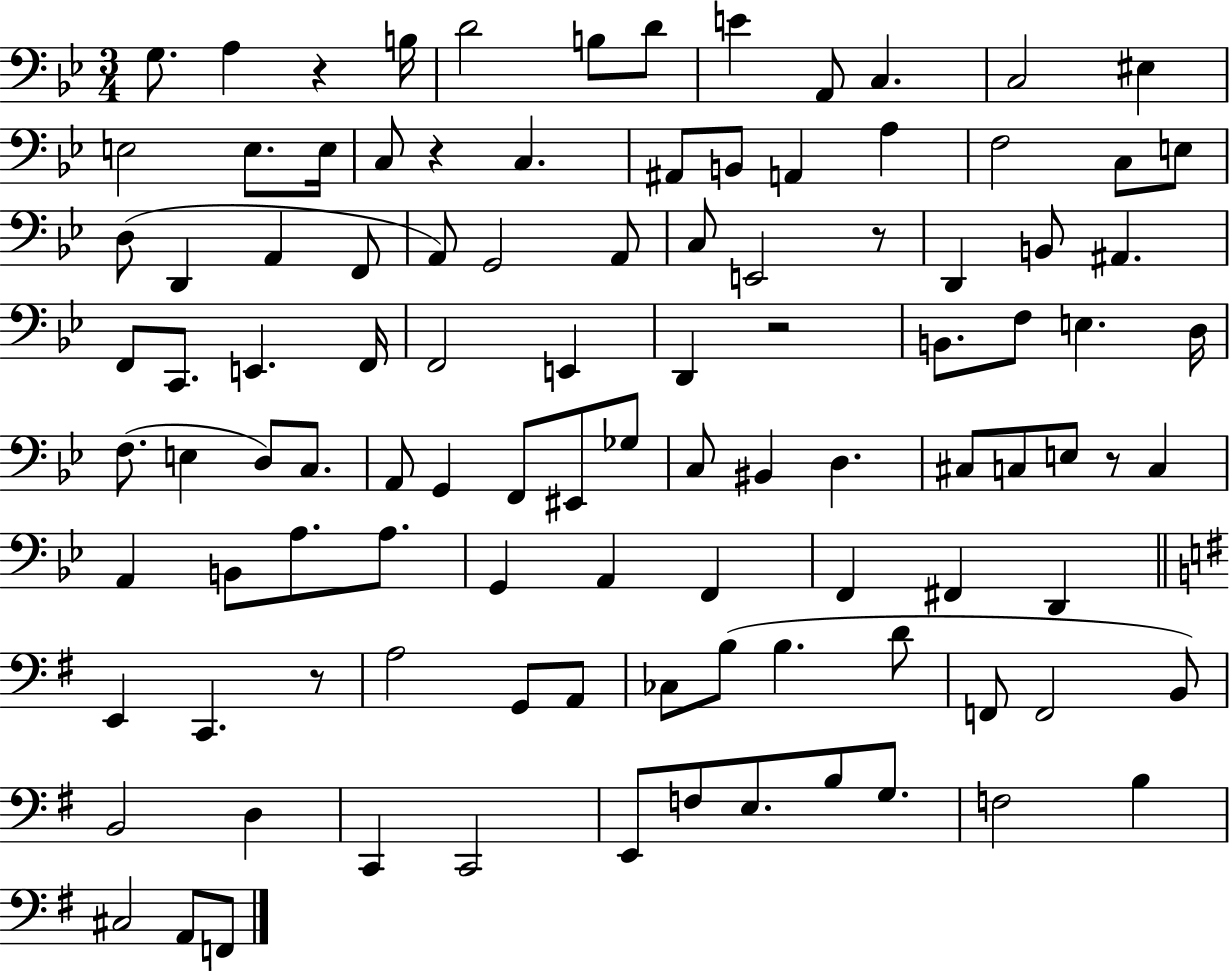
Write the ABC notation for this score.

X:1
T:
M:3/4
L:1/8
K:Bb clef=bass
G,3/2 A,2 z2 =B,/2 | D4 =B, D | =E2 A,, C,3 | C,4 ^E,2 |
=E,4 =E,3/2 =E,/2 | C, z2 C,3 | ^A,, =B,, =A,,2 =A,2 | F,4 C, =E, |
(D, D,,2 A,,2 F,, | A,,) G,,4 A,, | C, =E,,4 z | D,,2 =B,, ^A,,3 |
F,, C,,3/2 =E,,3 F,,/2 | F,,4 =E,,2 | D,,2 z4 | =B,,3/2 F, =E,3 D,/2 |
(F,3/2 =E,2 D,) C,3/2 | A,, G,,2 F,, ^E,, _G, | C, ^B,,2 D,3 | ^C, =C, =E, z =C,2 |
A,,2 =B,, A,3/2 A,3/2 | G,,2 A,,2 F,,2 | F,,2 ^F,,2 D,,2 ||
K:Em clef=bass
E,,2 C,,3 z | A,4 G,, A,, | _C, (B, B,3 D | =F,, =F,,4 B,,) |
B,,4 D,2 | C,,2 C,,4 | E,, =F, E,3/2 B, G,3/2 | =F,4 B,2 |
^C,4 A,, =F,, |]